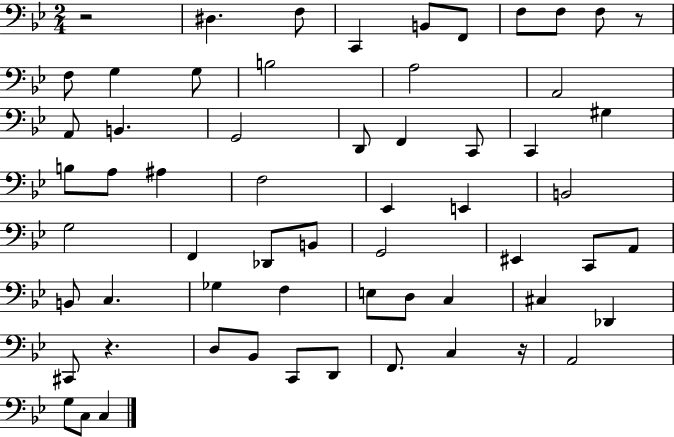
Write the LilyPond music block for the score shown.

{
  \clef bass
  \numericTimeSignature
  \time 2/4
  \key bes \major
  r2 | dis4. f8 | c,4 b,8 f,8 | f8 f8 f8 r8 | \break f8 g4 g8 | b2 | a2 | a,2 | \break a,8 b,4. | g,2 | d,8 f,4 c,8 | c,4 gis4 | \break b8 a8 ais4 | f2 | ees,4 e,4 | b,2 | \break g2 | f,4 des,8 b,8 | g,2 | eis,4 c,8 a,8 | \break b,8 c4. | ges4 f4 | e8 d8 c4 | cis4 des,4 | \break cis,8 r4. | d8 bes,8 c,8 d,8 | f,8. c4 r16 | a,2 | \break g8 c8 c4 | \bar "|."
}